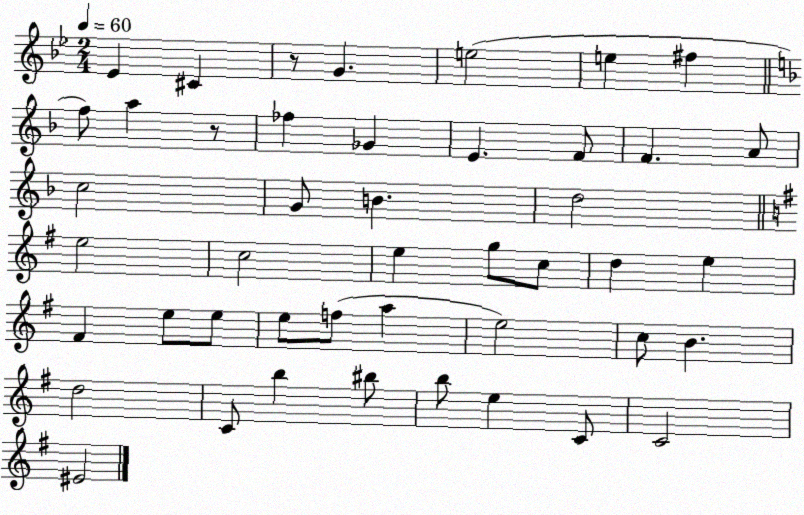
X:1
T:
M:2/4
L:1/8
Q:1/4=60
K:Bb
E2 ^C2 | z G3 | (=e4 | =e2 ^f2 ||
K:F
f) a2 z | _f2 _G2 | E3 F | F3 A |
c4 | G =B3 | d4 ||
K:G
e4 | c4 | e2 g c | d2 e2 |
F2 e e | e (=f a2 | e4) | c B3 |
d4 | C b2 ^b | b e2 C | C4 |
^E4 |]